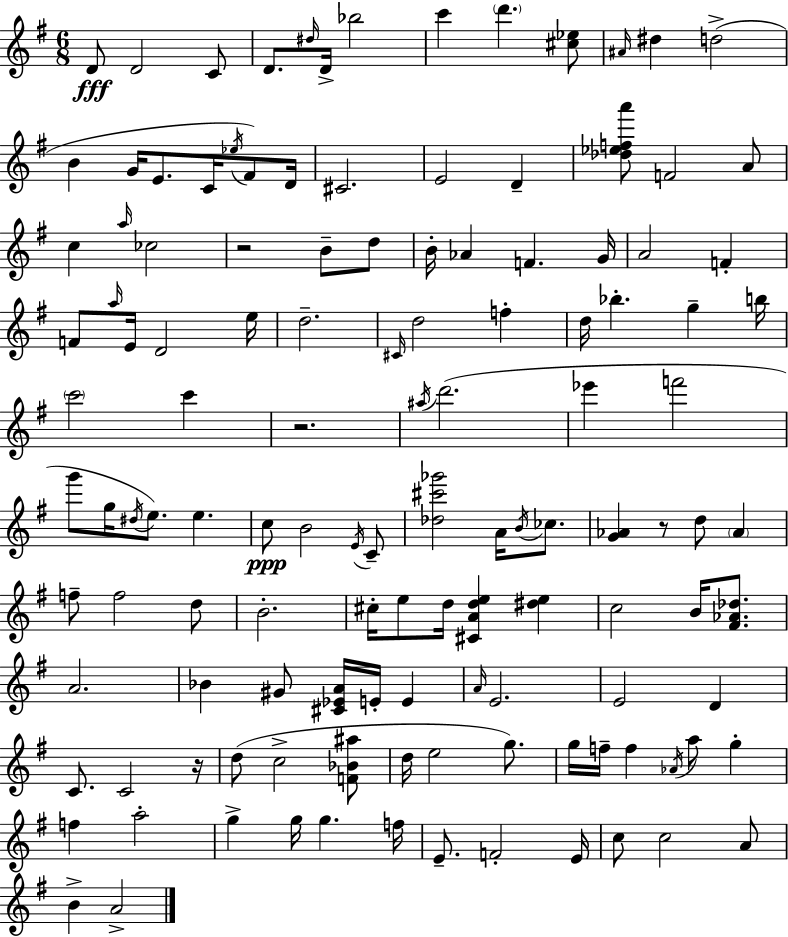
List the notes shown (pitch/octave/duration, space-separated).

D4/e D4/h C4/e D4/e. {D#5/s} D4/s Bb5/h C6/q D6/q. [C#5,Eb5]/e {A#4/s} D#5/q D5/h B4/q G4/s E4/e. C4/s {Eb5/s} F#4/e D4/s C#4/h. E4/h D4/q [Db5,Eb5,F5,A6]/e F4/h A4/e C5/q {A5/s} Cb5/h R/h B4/e D5/e B4/s Ab4/q F4/q. G4/s A4/h F4/q F4/e {A5/s} E4/s D4/h E5/s D5/h. {C#4/s} D5/h F5/q D5/s Bb5/q. G5/q B5/s C6/h C6/q R/h. {A#5/s} D6/h. Eb6/q F6/h G6/e G5/s {D#5/s} E5/e. E5/q. C5/e B4/h {E4/s} C4/e [Db5,C#6,Gb6]/h A4/s {B4/s} Cb5/e. [G4,Ab4]/q R/e D5/e Ab4/q F5/e F5/h D5/e B4/h. C#5/s E5/e D5/s [C#4,A4,D5,E5]/q [D#5,E5]/q C5/h B4/s [F#4,Ab4,Db5]/e. A4/h. Bb4/q G#4/e [C#4,Eb4,A4]/s E4/s E4/q {A4/s} E4/h. E4/h D4/q C4/e. C4/h R/s D5/e C5/h [F4,Bb4,A#5]/e D5/s E5/h G5/e. G5/s F5/s F5/q {Ab4/s} A5/e G5/q F5/q A5/h G5/q G5/s G5/q. F5/s E4/e. F4/h E4/s C5/e C5/h A4/e B4/q A4/h